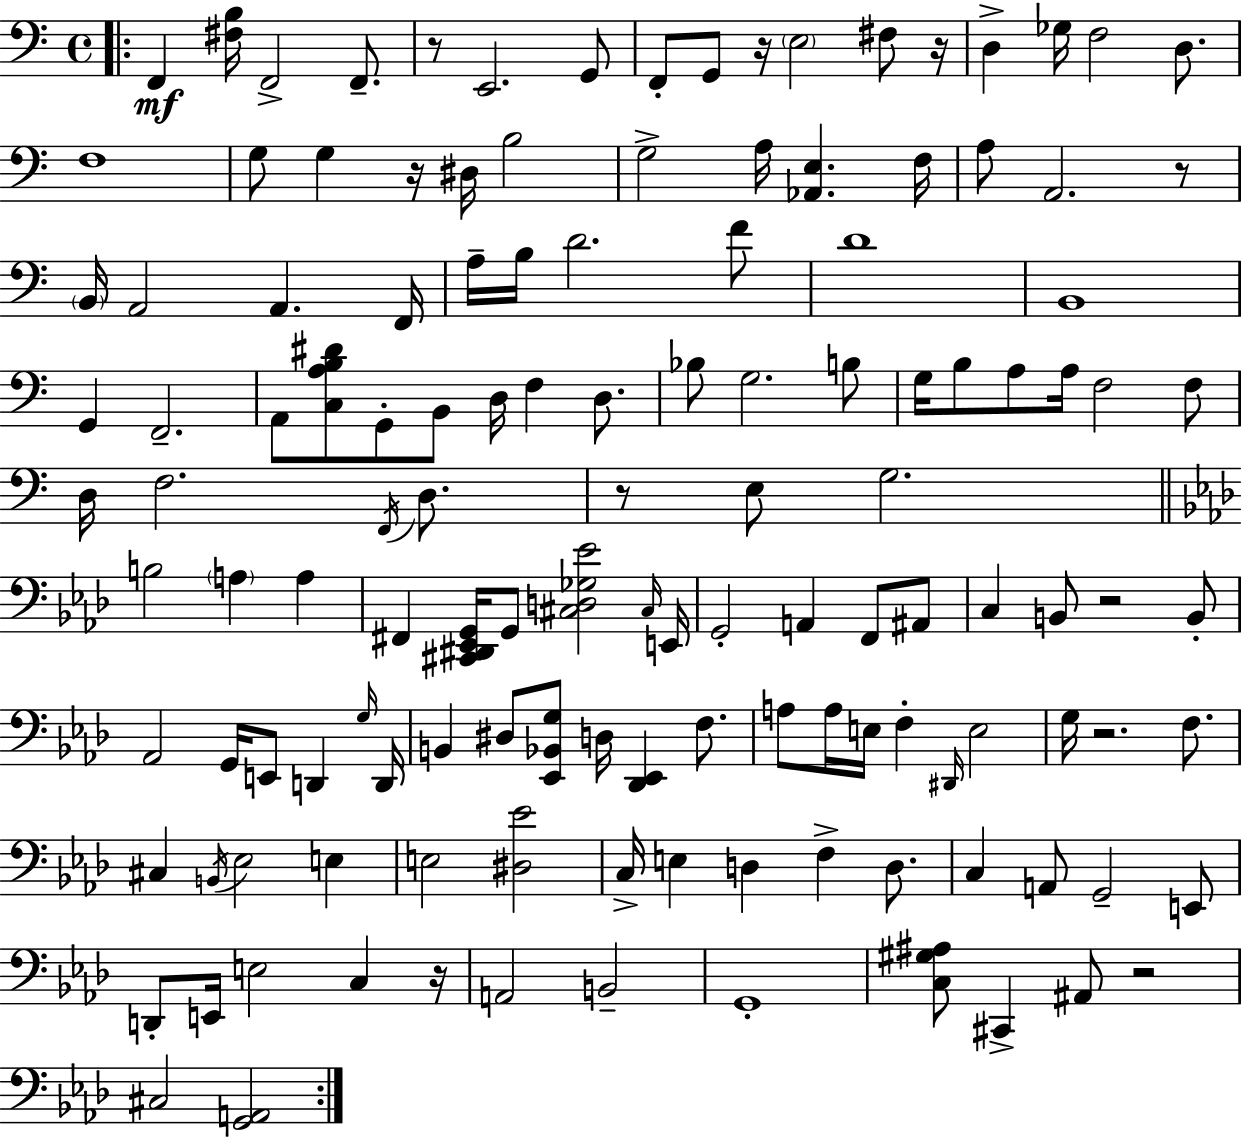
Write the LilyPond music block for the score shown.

{
  \clef bass
  \time 4/4
  \defaultTimeSignature
  \key c \major
  \repeat volta 2 { \bar ".|:" f,4\mf <fis b>16 f,2-> f,8.-- | r8 e,2. g,8 | f,8-. g,8 r16 \parenthesize e2 fis8 r16 | d4-> ges16 f2 d8. | \break f1 | g8 g4 r16 dis16 b2 | g2-> a16 <aes, e>4. f16 | a8 a,2. r8 | \break \parenthesize b,16 a,2 a,4. f,16 | a16-- b16 d'2. f'8 | d'1 | b,1 | \break g,4 f,2.-- | a,8 <c a b dis'>8 g,8-. b,8 d16 f4 d8. | bes8 g2. b8 | g16 b8 a8 a16 f2 f8 | \break d16 f2. \acciaccatura { f,16 } d8. | r8 e8 g2. | \bar "||" \break \key f \minor b2 \parenthesize a4 a4 | fis,4 <cis, dis, ees, g,>16 g,8 <cis d ges ees'>2 \grace { cis16 } e,16 | g,2-. a,4 f,8 ais,8 | c4 b,8 r2 b,8-. | \break aes,2 g,16 e,8 d,4 \grace { g16 } d,16 | b,4 dis8 <ees, bes, g>8 d16 <des, ees,>4 f8. | a8 a16 e16 f4-. \grace { dis,16 } e2 | g16 r2. f8. | \break cis4 \acciaccatura { b,16 } ees2 e4 | e2 <dis ees'>2 | c16-> e4 d4 f4-> d8. | c4 a,8 g,2-- e,8 | \break d,8-. e,16 e2 c4 r16 | a,2 b,2-- | g,1-. | <c gis ais>8 cis,4-> ais,8 r2 | \break cis2 <g, a,>2 | }
}